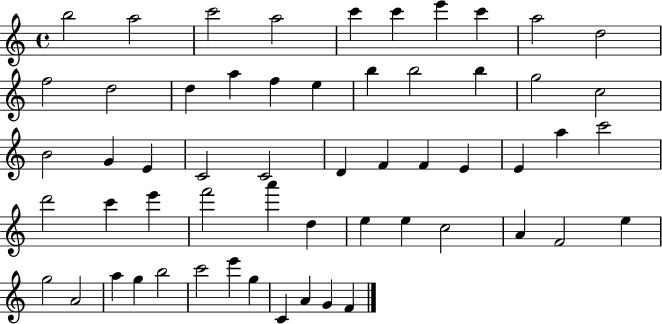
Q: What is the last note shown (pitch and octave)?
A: F4